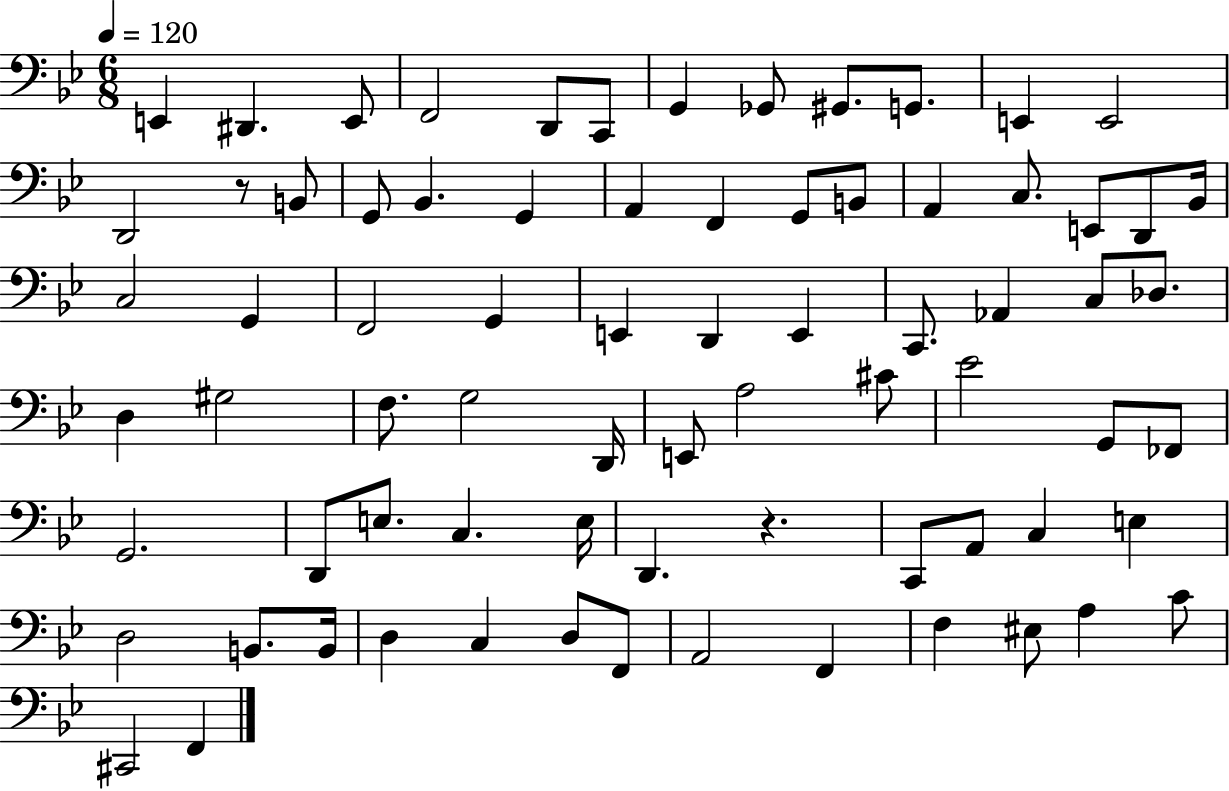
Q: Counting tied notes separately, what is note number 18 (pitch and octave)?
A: A2